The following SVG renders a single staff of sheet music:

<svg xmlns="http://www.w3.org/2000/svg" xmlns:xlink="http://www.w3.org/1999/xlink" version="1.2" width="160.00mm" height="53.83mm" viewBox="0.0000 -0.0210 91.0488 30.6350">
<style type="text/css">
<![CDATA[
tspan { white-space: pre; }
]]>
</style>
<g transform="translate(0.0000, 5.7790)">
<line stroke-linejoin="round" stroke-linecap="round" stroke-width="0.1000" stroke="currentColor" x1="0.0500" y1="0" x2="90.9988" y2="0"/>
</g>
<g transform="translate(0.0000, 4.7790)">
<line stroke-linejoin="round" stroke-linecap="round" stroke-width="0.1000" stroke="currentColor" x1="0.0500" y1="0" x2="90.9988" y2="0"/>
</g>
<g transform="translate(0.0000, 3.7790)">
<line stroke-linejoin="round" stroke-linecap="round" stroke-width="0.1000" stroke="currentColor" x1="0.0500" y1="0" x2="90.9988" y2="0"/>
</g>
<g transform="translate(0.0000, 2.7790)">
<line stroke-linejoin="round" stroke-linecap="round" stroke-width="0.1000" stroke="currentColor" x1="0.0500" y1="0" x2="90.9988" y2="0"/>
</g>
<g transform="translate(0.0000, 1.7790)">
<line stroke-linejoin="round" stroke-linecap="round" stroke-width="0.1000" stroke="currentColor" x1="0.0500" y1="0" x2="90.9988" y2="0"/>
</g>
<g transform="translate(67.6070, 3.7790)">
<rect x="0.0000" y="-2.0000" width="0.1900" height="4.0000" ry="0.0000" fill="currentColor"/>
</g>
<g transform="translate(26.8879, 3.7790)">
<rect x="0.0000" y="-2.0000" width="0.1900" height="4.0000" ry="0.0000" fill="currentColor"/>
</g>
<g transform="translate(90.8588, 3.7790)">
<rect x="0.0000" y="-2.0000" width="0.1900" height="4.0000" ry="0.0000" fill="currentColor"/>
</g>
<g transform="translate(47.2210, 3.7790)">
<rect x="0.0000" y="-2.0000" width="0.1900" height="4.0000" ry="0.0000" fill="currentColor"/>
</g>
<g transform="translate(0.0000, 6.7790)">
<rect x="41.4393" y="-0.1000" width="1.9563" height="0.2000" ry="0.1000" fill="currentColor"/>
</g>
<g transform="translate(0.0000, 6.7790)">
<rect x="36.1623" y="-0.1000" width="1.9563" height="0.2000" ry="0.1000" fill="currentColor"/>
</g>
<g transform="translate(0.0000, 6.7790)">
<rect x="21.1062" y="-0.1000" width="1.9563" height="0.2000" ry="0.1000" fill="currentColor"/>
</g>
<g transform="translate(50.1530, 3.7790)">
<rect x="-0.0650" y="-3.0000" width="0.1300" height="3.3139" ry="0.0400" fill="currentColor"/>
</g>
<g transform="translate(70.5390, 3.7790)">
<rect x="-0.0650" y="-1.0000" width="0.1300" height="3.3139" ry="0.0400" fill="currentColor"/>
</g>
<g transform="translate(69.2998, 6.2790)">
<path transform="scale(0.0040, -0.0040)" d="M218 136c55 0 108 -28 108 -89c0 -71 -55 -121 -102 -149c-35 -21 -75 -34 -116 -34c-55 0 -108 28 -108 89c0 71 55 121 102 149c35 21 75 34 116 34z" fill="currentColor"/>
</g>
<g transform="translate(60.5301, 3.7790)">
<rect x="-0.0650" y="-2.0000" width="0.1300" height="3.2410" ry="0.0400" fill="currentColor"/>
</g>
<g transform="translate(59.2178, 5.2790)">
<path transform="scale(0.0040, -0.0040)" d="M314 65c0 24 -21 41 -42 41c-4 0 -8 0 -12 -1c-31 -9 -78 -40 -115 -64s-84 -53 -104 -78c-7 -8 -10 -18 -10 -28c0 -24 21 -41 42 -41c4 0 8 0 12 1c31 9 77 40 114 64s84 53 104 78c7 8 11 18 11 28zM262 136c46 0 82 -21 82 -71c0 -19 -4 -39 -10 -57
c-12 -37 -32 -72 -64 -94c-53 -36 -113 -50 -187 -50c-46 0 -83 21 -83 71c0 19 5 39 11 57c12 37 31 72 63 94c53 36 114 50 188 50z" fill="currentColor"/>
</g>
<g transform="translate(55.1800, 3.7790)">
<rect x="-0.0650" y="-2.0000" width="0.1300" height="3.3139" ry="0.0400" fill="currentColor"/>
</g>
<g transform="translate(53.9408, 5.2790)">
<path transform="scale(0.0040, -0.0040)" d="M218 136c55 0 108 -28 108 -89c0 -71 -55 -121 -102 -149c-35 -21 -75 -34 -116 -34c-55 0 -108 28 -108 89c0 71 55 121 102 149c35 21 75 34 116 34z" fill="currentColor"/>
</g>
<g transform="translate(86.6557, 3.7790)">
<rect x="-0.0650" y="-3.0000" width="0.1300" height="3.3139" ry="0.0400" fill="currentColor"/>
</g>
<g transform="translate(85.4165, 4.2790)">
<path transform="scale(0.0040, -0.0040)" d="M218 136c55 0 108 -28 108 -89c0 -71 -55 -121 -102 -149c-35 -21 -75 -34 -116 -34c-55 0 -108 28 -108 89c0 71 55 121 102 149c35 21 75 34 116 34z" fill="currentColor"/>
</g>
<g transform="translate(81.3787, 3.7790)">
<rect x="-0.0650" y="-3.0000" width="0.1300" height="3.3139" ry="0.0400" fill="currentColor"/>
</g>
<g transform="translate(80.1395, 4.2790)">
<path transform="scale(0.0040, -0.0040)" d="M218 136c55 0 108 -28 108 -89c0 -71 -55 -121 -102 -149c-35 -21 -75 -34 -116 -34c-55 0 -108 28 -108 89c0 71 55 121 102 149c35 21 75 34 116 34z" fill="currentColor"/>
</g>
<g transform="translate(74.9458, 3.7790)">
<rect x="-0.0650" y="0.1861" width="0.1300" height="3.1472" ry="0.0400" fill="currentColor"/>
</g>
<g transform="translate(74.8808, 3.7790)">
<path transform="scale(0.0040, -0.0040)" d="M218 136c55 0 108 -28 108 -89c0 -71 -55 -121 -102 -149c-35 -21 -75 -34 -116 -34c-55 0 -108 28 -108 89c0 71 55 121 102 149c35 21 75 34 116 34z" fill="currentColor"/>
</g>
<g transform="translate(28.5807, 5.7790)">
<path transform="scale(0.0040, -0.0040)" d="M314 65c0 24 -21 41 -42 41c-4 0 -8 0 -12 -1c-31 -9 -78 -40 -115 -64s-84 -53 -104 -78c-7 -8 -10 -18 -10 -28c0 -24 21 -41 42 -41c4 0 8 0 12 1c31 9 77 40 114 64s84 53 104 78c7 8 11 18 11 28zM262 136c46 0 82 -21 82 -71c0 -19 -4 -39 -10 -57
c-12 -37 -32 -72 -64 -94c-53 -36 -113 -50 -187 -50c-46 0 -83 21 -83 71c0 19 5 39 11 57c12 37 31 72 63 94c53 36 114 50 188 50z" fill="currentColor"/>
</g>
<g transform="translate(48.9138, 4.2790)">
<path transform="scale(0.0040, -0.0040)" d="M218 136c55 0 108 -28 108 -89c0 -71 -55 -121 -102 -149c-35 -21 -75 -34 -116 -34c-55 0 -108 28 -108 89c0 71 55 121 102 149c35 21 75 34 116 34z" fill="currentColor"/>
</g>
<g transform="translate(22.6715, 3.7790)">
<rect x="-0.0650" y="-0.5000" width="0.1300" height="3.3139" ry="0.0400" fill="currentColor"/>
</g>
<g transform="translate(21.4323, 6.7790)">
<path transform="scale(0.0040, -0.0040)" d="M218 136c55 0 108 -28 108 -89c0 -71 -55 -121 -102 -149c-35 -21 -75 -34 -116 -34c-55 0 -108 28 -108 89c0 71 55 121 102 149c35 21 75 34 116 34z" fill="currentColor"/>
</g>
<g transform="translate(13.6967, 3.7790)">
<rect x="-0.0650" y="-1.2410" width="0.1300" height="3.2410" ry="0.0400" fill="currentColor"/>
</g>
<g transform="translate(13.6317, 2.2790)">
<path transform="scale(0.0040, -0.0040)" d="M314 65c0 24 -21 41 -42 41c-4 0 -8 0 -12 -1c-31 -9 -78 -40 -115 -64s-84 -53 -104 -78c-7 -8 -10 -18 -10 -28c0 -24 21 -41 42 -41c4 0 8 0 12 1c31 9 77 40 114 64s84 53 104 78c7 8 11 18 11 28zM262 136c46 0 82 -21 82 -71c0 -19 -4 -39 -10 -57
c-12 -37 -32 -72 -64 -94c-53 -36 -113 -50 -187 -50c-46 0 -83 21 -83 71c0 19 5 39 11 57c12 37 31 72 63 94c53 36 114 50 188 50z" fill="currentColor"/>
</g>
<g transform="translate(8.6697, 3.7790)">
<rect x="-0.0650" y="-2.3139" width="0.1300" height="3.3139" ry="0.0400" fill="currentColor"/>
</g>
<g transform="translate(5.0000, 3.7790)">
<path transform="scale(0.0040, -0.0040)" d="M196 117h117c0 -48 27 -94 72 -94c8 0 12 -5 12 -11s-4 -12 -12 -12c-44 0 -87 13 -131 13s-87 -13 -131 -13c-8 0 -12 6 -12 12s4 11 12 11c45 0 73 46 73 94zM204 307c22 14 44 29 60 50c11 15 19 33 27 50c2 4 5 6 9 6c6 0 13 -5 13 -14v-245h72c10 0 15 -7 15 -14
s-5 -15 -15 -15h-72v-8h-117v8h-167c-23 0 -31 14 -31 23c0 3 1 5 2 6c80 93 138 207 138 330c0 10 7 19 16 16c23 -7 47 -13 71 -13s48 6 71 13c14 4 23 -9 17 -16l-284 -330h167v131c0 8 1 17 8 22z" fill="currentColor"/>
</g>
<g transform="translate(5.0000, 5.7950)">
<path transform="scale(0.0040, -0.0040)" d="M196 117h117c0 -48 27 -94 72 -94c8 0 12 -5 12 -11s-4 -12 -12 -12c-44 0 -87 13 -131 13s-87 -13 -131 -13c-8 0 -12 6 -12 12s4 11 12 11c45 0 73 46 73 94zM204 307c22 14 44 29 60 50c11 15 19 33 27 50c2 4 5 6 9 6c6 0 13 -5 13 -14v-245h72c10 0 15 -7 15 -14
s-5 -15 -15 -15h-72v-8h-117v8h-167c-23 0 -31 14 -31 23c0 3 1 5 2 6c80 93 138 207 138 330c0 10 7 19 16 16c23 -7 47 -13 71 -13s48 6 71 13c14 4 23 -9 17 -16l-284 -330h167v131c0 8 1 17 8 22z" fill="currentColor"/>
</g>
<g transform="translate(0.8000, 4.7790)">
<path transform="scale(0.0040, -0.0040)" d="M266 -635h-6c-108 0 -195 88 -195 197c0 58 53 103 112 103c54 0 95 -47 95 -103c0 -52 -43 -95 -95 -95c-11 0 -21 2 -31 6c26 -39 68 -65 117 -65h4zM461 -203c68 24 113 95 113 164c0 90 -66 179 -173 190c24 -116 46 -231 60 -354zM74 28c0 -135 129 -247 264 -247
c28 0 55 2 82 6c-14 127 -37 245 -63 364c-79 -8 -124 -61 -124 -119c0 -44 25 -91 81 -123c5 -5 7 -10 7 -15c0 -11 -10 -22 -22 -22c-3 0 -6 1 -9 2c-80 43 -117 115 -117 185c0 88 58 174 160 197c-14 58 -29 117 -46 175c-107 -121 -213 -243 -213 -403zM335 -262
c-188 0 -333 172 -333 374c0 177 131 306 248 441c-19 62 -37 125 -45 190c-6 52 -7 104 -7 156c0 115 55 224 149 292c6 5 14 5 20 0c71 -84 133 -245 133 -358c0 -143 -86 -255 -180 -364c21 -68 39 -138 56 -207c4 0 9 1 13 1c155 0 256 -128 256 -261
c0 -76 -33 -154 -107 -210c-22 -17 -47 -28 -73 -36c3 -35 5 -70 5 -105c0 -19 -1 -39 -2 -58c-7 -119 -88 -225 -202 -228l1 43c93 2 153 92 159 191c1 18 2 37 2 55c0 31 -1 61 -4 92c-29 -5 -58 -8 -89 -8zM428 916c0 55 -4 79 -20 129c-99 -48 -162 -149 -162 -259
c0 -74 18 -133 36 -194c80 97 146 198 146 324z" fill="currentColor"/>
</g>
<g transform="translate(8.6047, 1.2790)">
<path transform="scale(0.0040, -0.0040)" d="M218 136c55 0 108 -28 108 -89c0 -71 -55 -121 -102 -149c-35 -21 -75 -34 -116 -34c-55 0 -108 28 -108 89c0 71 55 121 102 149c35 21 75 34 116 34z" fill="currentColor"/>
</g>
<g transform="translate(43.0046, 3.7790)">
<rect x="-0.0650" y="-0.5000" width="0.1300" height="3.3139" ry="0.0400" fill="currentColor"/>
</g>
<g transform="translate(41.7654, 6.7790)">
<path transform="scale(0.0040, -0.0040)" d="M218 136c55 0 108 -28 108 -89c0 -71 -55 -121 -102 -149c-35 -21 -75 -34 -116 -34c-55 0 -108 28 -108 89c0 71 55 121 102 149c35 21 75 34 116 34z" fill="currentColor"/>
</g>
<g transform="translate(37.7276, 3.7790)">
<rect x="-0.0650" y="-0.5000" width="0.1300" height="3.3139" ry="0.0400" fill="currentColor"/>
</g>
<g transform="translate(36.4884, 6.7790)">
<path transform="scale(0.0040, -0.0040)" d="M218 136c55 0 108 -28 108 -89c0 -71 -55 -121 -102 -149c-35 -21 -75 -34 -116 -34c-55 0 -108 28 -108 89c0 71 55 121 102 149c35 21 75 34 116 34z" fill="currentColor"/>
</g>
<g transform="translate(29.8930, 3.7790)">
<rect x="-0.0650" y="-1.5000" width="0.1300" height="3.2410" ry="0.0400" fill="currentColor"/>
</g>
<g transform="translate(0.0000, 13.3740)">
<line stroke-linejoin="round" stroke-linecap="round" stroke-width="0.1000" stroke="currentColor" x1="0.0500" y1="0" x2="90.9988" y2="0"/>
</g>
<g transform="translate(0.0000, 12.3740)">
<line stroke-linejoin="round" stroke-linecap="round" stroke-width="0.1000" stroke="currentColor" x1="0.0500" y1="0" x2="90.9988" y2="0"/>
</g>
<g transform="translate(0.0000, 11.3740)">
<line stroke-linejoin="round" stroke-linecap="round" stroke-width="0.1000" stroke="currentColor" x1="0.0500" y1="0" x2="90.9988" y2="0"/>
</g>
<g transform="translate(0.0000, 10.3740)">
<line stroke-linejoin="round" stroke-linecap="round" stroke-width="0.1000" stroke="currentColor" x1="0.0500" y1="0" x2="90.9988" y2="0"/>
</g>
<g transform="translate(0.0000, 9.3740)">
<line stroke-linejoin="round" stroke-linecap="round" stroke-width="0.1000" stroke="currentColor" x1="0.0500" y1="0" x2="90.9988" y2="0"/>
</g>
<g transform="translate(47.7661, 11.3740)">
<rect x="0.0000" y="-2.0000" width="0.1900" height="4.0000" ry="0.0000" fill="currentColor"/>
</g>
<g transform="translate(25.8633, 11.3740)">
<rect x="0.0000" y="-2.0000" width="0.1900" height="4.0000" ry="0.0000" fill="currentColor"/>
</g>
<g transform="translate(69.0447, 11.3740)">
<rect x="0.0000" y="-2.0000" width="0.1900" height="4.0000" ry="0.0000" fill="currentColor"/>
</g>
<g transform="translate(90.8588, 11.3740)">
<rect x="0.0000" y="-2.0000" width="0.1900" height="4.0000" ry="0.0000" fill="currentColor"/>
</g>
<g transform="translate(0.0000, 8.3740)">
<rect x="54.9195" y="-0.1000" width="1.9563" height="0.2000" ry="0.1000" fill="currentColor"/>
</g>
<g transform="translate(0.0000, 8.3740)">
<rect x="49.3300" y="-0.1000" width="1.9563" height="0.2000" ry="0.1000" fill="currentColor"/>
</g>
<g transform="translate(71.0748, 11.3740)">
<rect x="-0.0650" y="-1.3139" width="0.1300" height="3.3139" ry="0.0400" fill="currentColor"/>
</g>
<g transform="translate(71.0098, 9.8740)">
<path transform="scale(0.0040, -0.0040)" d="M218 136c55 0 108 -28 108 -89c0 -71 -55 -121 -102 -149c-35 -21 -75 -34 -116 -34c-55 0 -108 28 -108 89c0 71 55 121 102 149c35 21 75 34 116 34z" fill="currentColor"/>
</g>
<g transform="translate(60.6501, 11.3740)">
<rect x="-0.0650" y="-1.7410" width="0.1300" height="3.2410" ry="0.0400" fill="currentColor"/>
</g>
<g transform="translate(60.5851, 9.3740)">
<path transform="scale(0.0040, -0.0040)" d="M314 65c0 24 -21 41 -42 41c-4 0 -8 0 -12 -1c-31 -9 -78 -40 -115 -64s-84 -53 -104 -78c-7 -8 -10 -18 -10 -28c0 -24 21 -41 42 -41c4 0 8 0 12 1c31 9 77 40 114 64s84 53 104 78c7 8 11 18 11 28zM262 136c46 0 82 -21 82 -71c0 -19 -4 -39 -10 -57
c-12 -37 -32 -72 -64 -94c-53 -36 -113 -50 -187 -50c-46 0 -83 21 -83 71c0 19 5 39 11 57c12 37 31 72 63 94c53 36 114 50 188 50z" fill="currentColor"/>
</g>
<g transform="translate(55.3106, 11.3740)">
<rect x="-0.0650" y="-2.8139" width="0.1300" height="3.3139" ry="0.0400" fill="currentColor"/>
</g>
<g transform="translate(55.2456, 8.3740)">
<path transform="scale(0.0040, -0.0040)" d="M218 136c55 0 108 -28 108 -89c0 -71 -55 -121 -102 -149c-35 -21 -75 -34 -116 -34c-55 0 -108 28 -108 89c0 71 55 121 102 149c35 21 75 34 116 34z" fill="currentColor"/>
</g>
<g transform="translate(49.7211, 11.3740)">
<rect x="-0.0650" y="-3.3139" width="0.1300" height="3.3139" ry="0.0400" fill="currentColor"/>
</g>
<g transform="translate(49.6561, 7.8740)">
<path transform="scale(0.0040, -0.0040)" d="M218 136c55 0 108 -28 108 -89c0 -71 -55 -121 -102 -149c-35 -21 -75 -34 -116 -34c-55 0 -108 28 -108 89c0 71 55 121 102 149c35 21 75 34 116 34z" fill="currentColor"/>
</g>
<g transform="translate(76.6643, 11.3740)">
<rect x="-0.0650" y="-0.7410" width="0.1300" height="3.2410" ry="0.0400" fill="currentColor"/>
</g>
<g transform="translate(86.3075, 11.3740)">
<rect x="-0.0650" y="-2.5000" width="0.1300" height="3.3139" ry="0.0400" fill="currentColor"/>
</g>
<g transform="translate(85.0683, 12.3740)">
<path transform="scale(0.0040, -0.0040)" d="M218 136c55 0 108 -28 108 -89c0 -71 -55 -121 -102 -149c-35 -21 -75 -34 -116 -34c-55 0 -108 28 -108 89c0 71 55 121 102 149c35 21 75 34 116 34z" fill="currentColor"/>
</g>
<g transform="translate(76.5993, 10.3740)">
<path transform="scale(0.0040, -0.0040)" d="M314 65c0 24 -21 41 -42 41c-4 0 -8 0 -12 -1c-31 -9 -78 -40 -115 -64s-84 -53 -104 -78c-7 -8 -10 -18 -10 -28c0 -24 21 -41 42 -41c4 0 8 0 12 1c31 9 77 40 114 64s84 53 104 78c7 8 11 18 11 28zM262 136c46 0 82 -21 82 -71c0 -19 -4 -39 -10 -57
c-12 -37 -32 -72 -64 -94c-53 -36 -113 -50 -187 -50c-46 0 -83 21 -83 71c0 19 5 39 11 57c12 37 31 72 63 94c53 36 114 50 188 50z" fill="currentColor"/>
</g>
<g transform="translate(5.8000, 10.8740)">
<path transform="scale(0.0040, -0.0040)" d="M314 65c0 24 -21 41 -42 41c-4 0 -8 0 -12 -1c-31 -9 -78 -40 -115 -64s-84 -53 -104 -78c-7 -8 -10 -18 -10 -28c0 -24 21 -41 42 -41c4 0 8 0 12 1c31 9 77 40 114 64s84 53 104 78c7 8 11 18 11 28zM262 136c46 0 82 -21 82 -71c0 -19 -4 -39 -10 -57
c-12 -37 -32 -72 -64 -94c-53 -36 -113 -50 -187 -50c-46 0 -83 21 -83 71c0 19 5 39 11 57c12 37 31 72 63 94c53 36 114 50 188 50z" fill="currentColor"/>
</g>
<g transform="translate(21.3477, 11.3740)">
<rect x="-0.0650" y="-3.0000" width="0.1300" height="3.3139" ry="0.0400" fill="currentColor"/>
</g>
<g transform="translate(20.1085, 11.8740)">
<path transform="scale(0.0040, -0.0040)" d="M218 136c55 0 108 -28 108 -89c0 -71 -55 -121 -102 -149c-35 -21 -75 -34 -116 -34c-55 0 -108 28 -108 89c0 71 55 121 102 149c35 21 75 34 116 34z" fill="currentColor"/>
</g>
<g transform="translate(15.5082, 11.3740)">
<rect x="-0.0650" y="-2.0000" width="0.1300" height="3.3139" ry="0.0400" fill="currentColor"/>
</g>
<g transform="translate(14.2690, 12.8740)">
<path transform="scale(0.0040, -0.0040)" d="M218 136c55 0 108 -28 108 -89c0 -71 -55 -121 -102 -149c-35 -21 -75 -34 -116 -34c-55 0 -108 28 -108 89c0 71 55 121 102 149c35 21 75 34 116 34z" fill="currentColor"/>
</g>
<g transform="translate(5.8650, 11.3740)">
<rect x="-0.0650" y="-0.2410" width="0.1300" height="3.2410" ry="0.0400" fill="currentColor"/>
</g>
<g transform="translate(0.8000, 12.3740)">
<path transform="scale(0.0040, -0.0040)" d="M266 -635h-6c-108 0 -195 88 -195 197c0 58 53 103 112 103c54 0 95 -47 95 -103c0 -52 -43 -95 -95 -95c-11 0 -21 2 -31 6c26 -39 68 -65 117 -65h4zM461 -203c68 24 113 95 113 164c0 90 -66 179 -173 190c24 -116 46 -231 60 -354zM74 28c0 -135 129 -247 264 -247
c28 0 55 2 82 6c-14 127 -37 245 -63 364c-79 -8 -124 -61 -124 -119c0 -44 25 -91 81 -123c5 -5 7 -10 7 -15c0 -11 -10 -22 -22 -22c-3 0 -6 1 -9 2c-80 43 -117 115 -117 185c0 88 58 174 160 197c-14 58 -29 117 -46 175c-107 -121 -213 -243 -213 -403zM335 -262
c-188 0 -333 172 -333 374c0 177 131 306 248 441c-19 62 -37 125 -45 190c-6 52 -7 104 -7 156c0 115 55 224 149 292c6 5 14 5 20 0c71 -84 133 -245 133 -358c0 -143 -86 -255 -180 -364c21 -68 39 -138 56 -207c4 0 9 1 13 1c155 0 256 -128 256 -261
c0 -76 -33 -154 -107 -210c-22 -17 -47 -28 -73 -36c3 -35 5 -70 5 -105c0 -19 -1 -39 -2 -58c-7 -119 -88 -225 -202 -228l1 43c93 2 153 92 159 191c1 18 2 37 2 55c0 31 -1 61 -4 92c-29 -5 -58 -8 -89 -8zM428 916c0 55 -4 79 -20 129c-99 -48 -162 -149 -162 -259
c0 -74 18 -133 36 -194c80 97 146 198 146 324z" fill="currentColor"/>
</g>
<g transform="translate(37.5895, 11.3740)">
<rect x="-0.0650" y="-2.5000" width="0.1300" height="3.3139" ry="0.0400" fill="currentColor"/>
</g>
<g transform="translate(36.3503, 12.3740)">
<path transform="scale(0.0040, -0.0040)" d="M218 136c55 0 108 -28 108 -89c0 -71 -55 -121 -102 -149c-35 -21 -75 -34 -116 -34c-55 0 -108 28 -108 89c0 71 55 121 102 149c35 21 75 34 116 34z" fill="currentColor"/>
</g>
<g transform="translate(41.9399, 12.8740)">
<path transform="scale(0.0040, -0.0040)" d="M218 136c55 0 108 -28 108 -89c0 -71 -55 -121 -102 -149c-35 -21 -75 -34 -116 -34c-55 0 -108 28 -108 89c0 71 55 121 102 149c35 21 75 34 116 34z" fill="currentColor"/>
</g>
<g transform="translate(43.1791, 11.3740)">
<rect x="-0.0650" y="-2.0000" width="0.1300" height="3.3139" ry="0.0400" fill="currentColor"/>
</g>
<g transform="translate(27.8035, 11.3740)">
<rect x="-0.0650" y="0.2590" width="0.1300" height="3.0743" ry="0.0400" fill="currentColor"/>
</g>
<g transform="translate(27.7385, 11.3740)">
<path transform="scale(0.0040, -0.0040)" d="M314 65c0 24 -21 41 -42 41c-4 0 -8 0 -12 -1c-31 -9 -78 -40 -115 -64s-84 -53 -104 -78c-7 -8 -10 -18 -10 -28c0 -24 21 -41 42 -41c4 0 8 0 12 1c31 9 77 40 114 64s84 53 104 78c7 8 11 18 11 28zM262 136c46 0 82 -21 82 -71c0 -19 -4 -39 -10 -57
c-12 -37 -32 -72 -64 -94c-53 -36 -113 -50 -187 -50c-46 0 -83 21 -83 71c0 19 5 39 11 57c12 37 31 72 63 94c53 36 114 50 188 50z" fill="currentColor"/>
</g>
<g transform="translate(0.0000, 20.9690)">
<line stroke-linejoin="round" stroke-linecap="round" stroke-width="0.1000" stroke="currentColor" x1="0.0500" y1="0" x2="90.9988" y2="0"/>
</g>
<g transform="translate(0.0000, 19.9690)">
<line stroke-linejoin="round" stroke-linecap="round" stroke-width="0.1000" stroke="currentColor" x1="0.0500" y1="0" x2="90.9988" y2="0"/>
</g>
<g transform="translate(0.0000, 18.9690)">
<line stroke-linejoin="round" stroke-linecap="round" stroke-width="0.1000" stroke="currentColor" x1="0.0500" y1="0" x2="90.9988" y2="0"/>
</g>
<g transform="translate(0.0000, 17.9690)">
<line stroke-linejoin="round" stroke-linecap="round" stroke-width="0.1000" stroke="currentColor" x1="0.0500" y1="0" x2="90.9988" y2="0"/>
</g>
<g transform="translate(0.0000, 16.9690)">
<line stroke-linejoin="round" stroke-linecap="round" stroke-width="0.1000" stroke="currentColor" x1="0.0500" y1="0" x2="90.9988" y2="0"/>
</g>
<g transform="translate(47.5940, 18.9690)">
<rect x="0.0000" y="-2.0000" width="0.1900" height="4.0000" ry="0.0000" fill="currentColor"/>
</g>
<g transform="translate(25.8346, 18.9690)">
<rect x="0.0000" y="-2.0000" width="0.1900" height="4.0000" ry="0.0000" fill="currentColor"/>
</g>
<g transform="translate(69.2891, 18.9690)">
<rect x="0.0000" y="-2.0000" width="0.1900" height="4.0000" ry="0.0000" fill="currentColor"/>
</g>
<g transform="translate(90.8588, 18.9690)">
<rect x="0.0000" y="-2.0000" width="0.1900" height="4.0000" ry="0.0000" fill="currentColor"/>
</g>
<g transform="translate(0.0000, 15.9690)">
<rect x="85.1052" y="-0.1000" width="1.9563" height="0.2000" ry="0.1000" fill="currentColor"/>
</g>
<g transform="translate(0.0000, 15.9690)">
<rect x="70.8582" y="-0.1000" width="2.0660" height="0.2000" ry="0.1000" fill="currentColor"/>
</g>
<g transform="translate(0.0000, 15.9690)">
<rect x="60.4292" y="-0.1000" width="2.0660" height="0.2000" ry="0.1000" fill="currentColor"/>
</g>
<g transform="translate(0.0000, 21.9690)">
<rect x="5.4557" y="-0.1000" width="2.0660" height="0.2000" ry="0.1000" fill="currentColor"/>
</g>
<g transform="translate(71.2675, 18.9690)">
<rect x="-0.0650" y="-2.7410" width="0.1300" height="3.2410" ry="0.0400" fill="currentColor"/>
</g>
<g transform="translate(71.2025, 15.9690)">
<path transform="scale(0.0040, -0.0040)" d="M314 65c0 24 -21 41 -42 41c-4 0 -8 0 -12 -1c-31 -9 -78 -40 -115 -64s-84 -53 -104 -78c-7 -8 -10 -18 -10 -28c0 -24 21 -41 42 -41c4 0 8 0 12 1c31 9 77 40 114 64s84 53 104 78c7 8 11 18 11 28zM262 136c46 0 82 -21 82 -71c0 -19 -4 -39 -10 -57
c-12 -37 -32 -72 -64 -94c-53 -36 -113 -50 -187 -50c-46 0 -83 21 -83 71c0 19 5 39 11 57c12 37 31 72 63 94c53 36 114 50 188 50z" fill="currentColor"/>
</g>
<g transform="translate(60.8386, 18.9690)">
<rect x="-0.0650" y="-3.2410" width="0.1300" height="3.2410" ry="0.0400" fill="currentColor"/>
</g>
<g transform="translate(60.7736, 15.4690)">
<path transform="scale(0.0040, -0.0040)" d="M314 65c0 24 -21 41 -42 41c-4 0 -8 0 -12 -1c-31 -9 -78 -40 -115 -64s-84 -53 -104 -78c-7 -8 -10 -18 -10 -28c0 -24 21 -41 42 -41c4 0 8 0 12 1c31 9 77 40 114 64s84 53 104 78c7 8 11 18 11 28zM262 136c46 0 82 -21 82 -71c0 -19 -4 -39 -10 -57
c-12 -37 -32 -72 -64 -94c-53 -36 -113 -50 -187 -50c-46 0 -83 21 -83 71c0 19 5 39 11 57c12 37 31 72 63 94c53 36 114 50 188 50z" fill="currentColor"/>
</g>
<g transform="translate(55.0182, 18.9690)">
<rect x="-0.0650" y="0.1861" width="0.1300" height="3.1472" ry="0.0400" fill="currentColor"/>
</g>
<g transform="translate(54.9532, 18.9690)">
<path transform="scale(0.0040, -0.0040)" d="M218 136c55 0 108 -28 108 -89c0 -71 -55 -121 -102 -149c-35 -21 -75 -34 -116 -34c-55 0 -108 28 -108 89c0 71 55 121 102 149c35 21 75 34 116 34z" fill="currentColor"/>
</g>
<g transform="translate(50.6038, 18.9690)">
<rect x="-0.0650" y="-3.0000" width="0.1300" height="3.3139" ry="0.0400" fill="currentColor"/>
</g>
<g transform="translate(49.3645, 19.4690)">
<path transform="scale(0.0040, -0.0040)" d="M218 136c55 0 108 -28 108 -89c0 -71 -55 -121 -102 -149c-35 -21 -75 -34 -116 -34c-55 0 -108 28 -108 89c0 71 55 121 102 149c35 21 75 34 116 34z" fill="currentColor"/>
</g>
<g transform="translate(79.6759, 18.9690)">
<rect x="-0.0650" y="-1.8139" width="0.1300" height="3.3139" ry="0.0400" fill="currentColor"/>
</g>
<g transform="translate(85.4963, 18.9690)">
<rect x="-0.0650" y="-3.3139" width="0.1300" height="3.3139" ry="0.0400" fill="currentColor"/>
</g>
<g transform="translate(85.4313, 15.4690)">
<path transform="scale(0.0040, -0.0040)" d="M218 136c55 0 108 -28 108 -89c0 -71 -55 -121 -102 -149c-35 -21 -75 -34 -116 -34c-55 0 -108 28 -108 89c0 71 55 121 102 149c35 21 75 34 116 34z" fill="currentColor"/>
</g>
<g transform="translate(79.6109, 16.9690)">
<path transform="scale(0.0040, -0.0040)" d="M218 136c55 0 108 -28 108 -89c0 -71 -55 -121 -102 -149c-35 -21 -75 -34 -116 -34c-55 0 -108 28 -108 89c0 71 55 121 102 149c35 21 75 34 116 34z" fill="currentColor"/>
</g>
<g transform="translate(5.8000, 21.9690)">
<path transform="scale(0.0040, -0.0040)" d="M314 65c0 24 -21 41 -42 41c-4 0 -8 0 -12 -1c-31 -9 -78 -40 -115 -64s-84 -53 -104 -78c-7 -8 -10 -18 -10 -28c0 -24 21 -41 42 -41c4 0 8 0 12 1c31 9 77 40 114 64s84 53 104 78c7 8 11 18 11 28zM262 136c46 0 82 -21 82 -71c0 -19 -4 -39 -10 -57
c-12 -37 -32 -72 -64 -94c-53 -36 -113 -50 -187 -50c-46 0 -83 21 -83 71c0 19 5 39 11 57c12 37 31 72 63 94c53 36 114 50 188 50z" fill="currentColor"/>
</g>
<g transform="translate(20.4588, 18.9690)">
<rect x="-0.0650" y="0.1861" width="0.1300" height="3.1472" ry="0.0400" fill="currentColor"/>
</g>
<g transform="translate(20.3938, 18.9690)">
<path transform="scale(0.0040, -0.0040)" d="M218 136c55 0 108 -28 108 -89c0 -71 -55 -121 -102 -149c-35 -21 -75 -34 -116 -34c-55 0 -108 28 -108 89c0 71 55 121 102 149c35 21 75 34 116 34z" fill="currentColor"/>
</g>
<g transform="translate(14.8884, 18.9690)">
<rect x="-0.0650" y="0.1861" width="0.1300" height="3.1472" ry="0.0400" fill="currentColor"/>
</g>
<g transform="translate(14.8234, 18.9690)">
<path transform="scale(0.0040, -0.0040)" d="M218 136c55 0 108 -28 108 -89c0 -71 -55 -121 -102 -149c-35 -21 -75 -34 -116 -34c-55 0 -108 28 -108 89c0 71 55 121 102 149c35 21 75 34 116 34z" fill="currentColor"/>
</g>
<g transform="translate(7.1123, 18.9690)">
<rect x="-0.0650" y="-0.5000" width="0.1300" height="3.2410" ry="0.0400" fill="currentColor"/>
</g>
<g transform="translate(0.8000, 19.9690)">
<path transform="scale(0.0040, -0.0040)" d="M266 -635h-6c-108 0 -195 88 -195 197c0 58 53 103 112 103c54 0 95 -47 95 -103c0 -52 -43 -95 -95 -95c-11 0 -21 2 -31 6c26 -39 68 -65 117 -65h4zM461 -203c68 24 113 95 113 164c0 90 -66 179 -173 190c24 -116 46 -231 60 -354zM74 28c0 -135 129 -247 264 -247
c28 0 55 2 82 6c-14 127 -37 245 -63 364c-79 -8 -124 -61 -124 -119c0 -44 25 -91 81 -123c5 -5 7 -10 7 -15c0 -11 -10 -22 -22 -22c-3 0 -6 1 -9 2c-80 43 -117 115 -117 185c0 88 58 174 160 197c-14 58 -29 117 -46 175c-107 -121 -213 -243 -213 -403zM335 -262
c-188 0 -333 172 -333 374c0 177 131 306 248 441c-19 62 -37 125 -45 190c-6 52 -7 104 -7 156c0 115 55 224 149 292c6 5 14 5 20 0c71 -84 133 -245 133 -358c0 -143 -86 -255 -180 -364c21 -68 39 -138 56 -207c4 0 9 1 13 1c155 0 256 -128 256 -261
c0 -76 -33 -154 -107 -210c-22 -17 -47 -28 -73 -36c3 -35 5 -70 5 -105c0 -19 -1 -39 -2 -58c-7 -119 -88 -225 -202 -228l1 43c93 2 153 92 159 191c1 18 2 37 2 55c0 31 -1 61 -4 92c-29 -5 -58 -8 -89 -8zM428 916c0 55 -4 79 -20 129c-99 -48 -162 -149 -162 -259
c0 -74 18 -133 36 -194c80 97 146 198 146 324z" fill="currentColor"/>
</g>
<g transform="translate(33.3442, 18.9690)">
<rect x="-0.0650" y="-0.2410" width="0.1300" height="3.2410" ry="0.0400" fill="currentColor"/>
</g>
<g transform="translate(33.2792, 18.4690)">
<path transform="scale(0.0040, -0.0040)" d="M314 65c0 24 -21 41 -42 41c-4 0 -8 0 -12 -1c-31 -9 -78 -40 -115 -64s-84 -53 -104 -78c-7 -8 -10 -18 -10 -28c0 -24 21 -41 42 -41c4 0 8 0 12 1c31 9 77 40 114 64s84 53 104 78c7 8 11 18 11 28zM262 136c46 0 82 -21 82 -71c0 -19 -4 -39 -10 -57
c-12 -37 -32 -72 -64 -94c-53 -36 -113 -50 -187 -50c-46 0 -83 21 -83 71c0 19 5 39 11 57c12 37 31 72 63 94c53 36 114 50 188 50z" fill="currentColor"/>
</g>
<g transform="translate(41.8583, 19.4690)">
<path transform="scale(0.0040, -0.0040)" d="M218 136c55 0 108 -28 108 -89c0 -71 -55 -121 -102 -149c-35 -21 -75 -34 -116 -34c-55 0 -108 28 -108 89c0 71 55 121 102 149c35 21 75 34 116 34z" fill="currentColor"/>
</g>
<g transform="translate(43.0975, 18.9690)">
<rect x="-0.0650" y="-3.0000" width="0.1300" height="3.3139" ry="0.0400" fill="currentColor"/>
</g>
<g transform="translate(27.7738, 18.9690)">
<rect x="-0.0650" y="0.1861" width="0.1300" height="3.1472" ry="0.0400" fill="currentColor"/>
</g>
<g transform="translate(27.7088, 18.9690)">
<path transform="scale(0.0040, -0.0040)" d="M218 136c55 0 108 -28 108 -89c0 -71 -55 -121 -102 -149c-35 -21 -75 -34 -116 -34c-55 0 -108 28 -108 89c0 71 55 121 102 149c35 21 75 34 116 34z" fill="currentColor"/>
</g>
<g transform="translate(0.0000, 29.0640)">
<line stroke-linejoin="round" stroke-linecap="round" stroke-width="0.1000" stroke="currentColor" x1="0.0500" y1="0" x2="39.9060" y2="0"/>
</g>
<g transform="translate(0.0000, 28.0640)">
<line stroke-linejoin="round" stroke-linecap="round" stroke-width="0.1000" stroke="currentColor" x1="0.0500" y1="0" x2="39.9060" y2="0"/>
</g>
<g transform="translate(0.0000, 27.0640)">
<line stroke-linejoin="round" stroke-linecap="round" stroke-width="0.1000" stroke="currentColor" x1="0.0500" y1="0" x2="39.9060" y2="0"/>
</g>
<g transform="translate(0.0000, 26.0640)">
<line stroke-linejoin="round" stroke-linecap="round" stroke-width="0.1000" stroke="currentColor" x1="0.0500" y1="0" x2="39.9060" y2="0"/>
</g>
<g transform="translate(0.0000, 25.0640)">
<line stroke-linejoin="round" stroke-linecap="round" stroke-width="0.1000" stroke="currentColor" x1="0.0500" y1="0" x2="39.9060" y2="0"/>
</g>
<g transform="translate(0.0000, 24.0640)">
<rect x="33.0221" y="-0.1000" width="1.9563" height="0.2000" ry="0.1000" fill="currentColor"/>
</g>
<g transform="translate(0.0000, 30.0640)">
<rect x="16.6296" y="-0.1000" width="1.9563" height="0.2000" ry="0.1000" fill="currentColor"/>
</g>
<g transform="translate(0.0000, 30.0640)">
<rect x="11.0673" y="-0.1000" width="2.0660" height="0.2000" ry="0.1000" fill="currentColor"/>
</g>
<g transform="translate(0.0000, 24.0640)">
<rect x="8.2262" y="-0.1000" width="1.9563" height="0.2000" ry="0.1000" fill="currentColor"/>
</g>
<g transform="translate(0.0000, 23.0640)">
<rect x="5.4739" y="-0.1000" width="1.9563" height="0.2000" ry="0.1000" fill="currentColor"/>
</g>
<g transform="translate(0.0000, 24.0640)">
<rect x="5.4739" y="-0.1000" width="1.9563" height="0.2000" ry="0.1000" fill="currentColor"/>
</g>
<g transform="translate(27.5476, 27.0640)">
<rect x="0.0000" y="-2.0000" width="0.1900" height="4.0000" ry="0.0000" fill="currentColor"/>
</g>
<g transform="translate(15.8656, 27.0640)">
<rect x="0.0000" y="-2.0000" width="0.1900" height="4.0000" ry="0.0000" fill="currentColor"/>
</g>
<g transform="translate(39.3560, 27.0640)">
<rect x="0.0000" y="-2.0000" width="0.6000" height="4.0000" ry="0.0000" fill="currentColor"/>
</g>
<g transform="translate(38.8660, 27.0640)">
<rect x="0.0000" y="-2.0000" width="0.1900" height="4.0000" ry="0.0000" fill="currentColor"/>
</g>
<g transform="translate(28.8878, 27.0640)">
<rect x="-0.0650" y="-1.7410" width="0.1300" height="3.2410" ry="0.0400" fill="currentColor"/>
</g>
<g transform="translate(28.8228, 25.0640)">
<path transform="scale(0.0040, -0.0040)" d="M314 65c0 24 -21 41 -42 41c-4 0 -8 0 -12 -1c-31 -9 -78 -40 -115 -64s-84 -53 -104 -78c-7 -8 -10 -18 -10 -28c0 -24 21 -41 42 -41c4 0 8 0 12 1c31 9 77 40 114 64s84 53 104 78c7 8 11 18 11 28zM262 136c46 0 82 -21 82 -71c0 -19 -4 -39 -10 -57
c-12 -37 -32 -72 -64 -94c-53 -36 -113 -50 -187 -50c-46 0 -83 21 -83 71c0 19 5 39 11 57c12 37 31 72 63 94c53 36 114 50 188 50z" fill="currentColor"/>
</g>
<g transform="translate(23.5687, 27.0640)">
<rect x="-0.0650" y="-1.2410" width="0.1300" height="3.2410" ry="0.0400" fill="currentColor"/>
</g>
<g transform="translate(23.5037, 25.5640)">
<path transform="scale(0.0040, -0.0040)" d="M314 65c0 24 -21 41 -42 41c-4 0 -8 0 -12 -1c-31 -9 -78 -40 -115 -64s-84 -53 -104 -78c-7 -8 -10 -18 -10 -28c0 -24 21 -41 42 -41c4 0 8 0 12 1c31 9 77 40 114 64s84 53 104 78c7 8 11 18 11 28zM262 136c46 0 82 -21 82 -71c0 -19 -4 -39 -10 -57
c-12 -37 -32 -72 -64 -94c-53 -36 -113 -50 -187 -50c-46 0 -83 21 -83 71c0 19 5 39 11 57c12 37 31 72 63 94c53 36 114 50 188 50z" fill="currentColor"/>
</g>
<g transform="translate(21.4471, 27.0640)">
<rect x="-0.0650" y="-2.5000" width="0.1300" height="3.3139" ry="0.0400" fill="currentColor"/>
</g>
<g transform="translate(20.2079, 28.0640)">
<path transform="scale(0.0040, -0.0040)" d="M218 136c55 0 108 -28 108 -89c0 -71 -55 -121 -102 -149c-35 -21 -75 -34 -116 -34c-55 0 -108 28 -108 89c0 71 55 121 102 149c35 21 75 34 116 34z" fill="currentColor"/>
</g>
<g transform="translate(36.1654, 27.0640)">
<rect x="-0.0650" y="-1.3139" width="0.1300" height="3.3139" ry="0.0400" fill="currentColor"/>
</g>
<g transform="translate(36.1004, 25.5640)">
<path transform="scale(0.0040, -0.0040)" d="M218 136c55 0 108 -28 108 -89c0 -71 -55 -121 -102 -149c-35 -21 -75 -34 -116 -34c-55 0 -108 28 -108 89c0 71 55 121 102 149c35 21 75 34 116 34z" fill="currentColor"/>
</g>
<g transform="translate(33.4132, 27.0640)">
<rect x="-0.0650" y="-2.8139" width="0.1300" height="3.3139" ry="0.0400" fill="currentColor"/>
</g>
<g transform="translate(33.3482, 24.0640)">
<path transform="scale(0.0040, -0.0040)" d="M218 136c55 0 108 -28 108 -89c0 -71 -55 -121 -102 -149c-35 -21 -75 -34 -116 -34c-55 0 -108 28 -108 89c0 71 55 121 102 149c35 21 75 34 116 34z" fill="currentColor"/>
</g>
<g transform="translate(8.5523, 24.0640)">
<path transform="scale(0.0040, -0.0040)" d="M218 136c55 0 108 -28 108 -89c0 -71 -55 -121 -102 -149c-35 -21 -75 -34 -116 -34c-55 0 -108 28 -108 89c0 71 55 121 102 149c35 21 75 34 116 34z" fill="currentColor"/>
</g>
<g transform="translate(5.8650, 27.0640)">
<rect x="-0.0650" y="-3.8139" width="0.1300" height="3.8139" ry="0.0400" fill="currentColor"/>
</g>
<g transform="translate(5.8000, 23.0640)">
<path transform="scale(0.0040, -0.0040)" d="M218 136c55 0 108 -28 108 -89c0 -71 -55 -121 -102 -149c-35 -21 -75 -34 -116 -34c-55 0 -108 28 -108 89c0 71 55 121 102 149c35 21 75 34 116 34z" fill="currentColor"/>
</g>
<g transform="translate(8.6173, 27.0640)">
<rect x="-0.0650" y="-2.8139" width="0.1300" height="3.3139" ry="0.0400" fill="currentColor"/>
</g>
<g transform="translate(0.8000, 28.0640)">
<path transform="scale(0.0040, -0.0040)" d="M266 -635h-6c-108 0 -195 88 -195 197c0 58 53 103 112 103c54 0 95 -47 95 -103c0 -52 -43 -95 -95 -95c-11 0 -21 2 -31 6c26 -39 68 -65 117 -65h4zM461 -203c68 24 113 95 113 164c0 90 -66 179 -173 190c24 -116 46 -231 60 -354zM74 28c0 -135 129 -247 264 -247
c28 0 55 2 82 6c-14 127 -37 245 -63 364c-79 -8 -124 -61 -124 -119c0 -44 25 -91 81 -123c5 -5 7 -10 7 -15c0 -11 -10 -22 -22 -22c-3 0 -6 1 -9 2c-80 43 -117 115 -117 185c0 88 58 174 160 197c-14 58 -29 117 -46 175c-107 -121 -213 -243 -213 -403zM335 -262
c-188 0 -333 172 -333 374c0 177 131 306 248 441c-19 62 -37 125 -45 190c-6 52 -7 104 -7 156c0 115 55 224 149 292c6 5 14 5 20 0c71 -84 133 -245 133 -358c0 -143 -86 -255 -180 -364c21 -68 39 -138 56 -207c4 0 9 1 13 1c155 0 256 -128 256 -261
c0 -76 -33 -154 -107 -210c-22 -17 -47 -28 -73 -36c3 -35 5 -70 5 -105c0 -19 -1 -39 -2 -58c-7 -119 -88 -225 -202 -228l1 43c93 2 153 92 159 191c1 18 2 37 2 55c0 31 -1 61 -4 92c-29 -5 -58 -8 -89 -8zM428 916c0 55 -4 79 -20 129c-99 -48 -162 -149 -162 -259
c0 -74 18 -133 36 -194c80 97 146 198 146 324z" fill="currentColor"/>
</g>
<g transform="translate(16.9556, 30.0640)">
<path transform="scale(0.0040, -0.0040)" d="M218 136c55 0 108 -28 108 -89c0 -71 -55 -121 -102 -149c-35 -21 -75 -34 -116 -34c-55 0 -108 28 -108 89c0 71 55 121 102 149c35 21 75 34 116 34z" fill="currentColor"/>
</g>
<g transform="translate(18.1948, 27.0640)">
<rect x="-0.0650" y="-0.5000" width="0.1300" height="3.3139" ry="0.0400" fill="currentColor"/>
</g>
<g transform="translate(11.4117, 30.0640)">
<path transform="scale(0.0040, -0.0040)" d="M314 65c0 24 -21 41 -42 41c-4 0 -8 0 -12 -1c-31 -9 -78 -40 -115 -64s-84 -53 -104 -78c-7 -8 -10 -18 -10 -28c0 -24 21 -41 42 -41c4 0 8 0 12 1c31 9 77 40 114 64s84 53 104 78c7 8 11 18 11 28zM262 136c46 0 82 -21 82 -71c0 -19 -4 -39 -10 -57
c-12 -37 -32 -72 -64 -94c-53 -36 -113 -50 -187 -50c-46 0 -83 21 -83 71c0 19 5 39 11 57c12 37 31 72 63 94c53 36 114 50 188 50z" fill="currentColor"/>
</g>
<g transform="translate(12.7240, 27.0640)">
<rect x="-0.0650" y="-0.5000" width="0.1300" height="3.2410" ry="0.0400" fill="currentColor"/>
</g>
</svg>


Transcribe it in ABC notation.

X:1
T:
M:4/4
L:1/8
K:C
g2 e4 C2 | E4 C2 C2 | A2 F2 F4 | D2 B2 A2 A2 |
c4 F2 A2 | B4 G2 F2 | b2 a2 f4 | e2 d4 G2 |
C4 B2 B2 | B2 c4 A2 | A2 B2 b4 | a4 f2 b2 |
c'2 a2 C4 | C2 G2 e4 | f4 a2 e2 |]